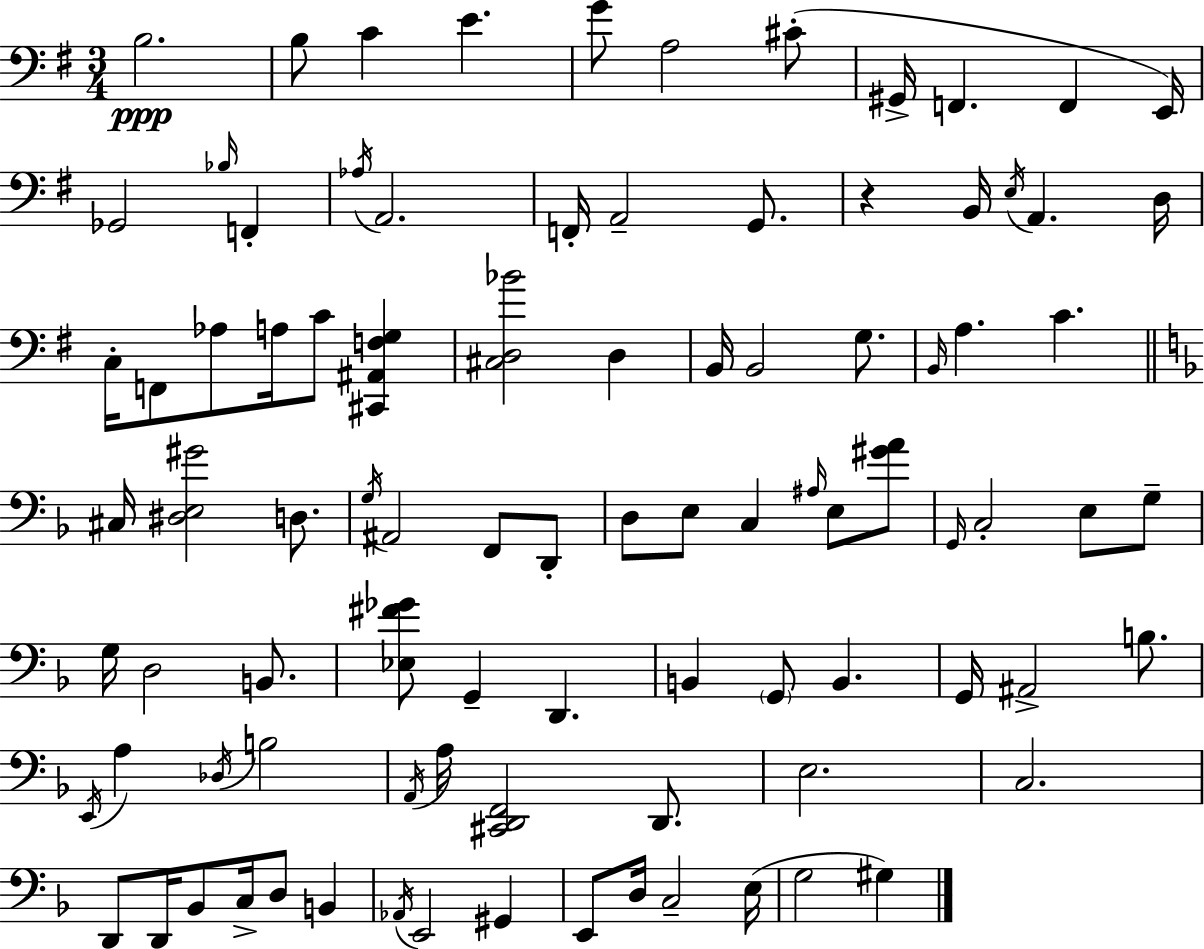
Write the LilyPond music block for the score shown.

{
  \clef bass
  \numericTimeSignature
  \time 3/4
  \key e \minor
  b2.\ppp | b8 c'4 e'4. | g'8 a2 cis'8-.( | gis,16-> f,4. f,4 e,16) | \break ges,2 \grace { bes16 } f,4-. | \acciaccatura { aes16 } a,2. | f,16-. a,2-- g,8. | r4 b,16 \acciaccatura { e16 } a,4. d16 | \break c16-. f,8 aes8 a16 c'8 <cis, ais, f g>4 | <cis d bes'>2 d4 | b,16 b,2 g8. | \grace { b,16 } a4. c'4. | \break \bar "||" \break \key d \minor cis16 <dis e gis'>2 d8. | \acciaccatura { g16 } ais,2 f,8 d,8-. | d8 e8 c4 \grace { ais16 } e8 <gis' a'>8 | \grace { g,16 } c2-. e8 g8-- | \break g16 d2 b,8. | <ees fis' ges'>8 g,4-- d,4. | b,4 \parenthesize g,8 b,4. | g,16 ais,2-> b8. | \break \acciaccatura { e,16 } a4 \acciaccatura { des16 } b2 | \acciaccatura { a,16 } a16 <cis, d, f,>2 d,8. | e2. | c2. | \break d,8 d,16 bes,8 c16-> d8 b,4 | \acciaccatura { aes,16 } e,2 gis,4 | e,8 d16 c2-- e16( | g2 gis4) | \break \bar "|."
}